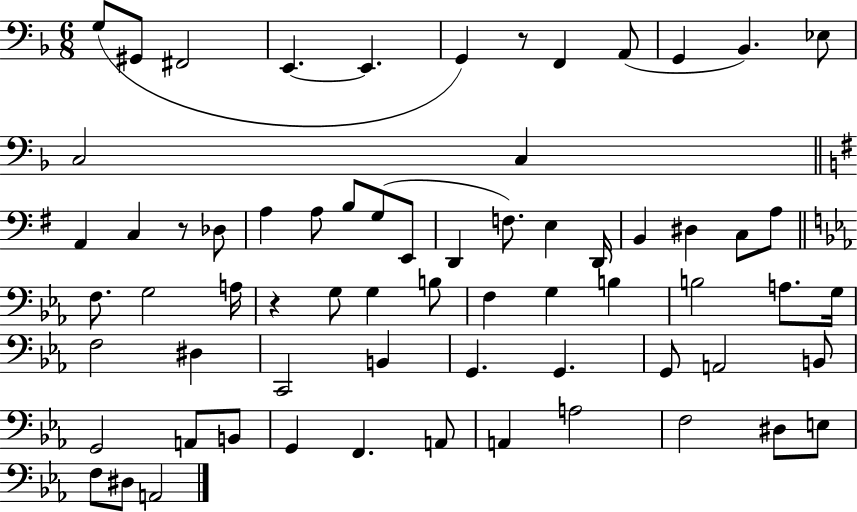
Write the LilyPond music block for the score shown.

{
  \clef bass
  \numericTimeSignature
  \time 6/8
  \key f \major
  g8( gis,8 fis,2 | e,4.~ e,4. | g,4) r8 f,4 a,8( | g,4 bes,4.) ees8 | \break c2 c4 | \bar "||" \break \key e \minor a,4 c4 r8 des8 | a4 a8 b8 g8( e,8 | d,4 f8.) e4 d,16 | b,4 dis4 c8 a8 | \break \bar "||" \break \key ees \major f8. g2 a16 | r4 g8 g4 b8 | f4 g4 b4 | b2 a8. g16 | \break f2 dis4 | c,2 b,4 | g,4. g,4. | g,8 a,2 b,8 | \break g,2 a,8 b,8 | g,4 f,4. a,8 | a,4 a2 | f2 dis8 e8 | \break f8 dis8 a,2 | \bar "|."
}